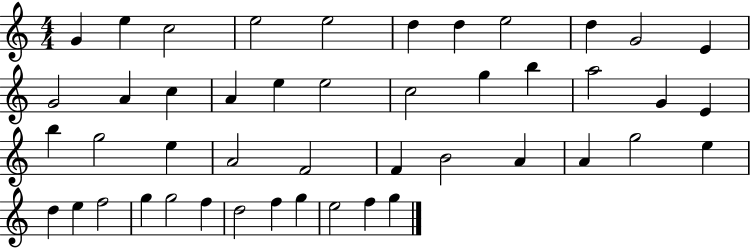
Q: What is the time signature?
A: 4/4